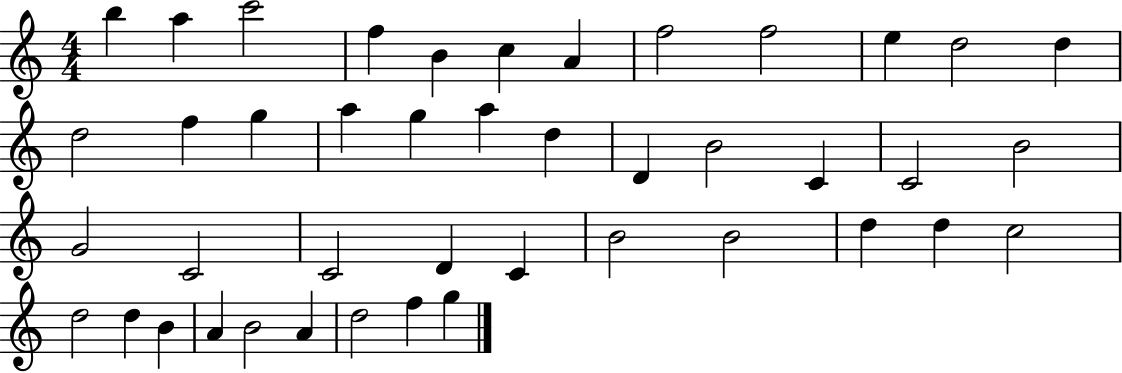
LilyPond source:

{
  \clef treble
  \numericTimeSignature
  \time 4/4
  \key c \major
  b''4 a''4 c'''2 | f''4 b'4 c''4 a'4 | f''2 f''2 | e''4 d''2 d''4 | \break d''2 f''4 g''4 | a''4 g''4 a''4 d''4 | d'4 b'2 c'4 | c'2 b'2 | \break g'2 c'2 | c'2 d'4 c'4 | b'2 b'2 | d''4 d''4 c''2 | \break d''2 d''4 b'4 | a'4 b'2 a'4 | d''2 f''4 g''4 | \bar "|."
}